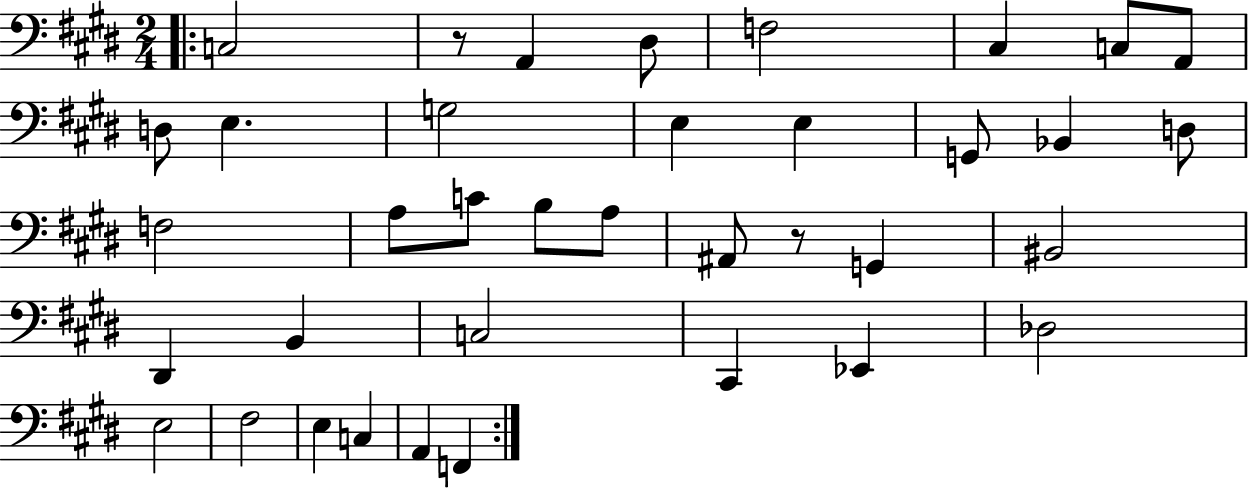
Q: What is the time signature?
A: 2/4